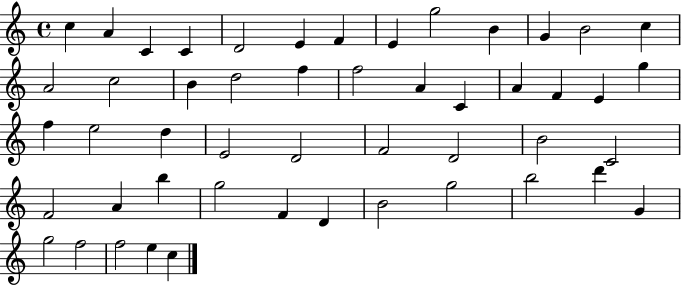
X:1
T:
M:C
L:1/8
K:C
c2 A2 C2 C2 | D4 E2 F2 | E2 g4 B2 | G2 B4 c2 |
A4 c4 | B2 d4 f2 | f4 A2 C2 | A2 F2 E2 g2 |
f2 e4 d2 | E4 D4 | F4 D4 | B4 C4 |
F4 A2 b2 | g4 F2 D2 | B4 g4 | b4 d'2 G2 |
g4 f4 | f4 e2 c2 |]